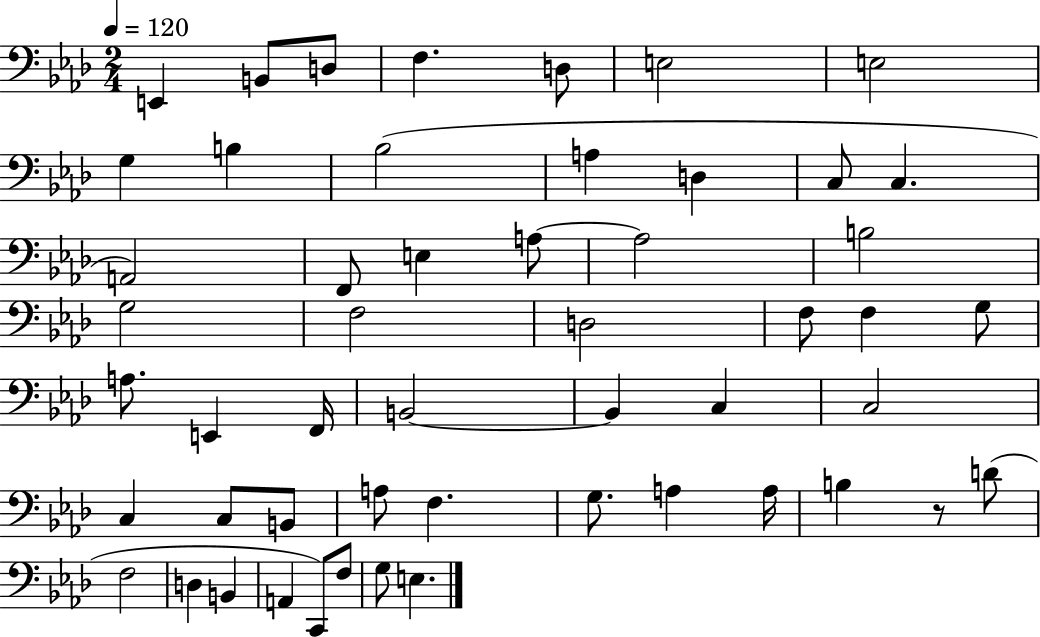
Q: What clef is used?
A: bass